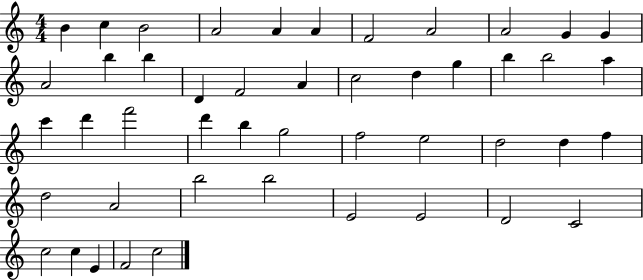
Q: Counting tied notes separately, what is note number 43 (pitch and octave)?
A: C5